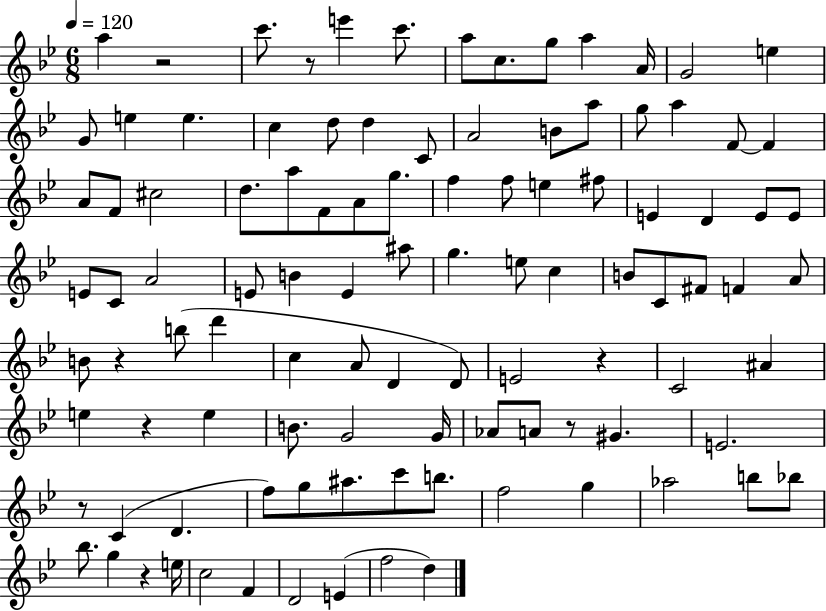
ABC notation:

X:1
T:
M:6/8
L:1/8
Q:1/4=120
K:Bb
a2 z4 | c'3/2 z =e'2 c'3/2 | a c3/2 g a2 A/2 | G4 =e2 |
G =e2 =e3 | c2 d d2 C | A4 =B a | g a2 F- F2 |
A F ^c4 | d3/2 a F A g3/2 | f2 f =e2 ^f | =E2 D2 =E =E |
=E C A4 | =E =B2 =E2 ^a | g3 =e c2 | =B C ^F =F2 A |
=B z2 (=b d'2 | c2 A D2 D) | =E4 z2 | C4 ^A2 |
=e2 z2 =e2 | =B3/2 G4 G/2 | _A =A z ^G3 | =E6 |
z (C2 D3 | f) g ^a3/2 c' =b3/2 | f4 g2 | _a4 =b _b |
b3/2 g2 z2 =e/2 | c4 F2 | D4 (=E2 | f4 d2) |]